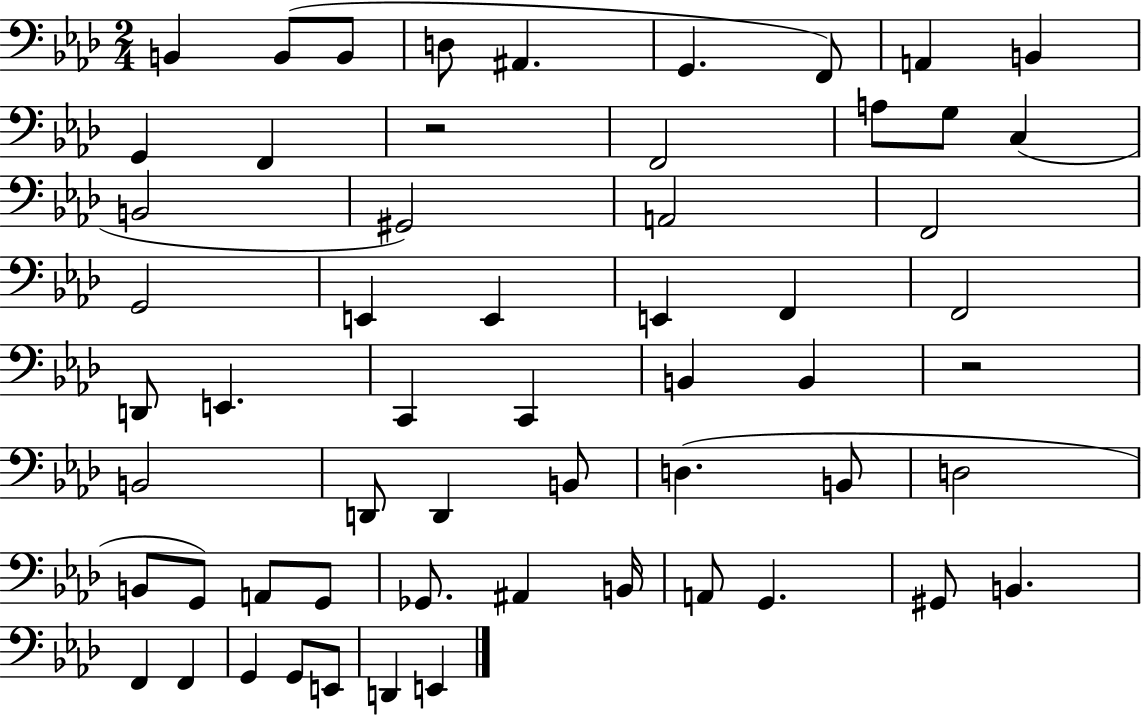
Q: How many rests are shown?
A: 2